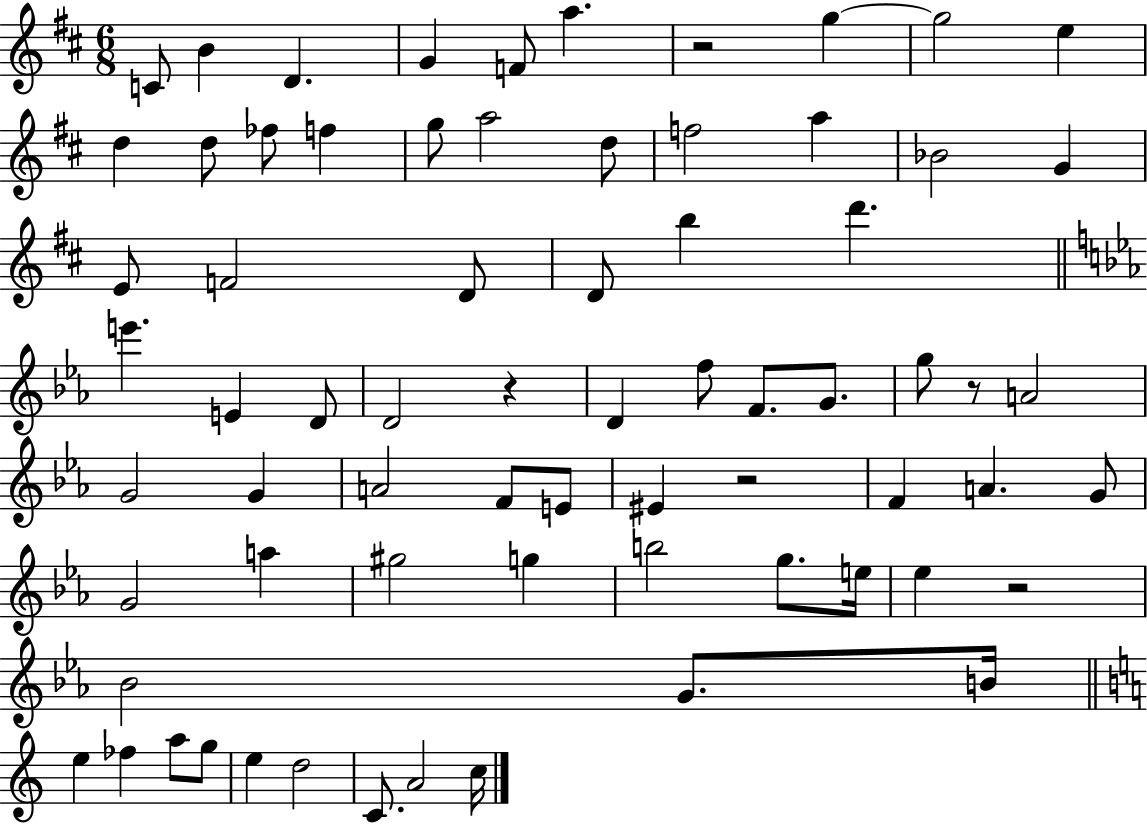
{
  \clef treble
  \numericTimeSignature
  \time 6/8
  \key d \major
  c'8 b'4 d'4. | g'4 f'8 a''4. | r2 g''4~ | g''2 e''4 | \break d''4 d''8 fes''8 f''4 | g''8 a''2 d''8 | f''2 a''4 | bes'2 g'4 | \break e'8 f'2 d'8 | d'8 b''4 d'''4. | \bar "||" \break \key ees \major e'''4. e'4 d'8 | d'2 r4 | d'4 f''8 f'8. g'8. | g''8 r8 a'2 | \break g'2 g'4 | a'2 f'8 e'8 | eis'4 r2 | f'4 a'4. g'8 | \break g'2 a''4 | gis''2 g''4 | b''2 g''8. e''16 | ees''4 r2 | \break bes'2 g'8. b'16 | \bar "||" \break \key c \major e''4 fes''4 a''8 g''8 | e''4 d''2 | c'8. a'2 c''16 | \bar "|."
}